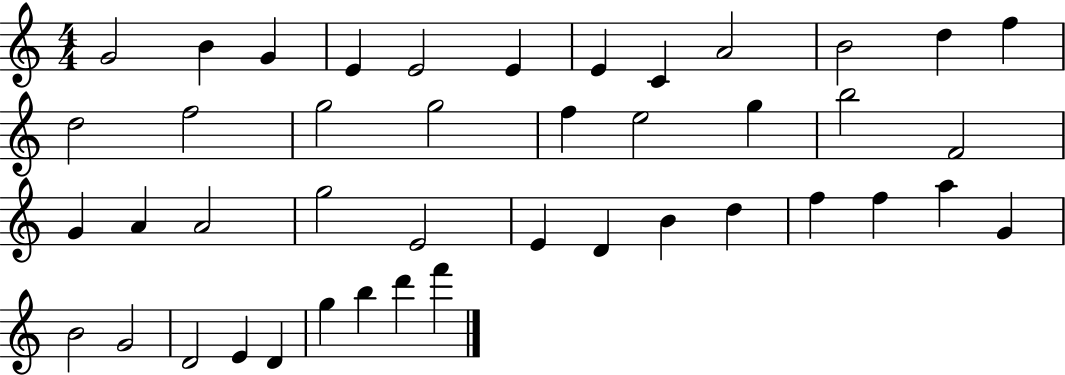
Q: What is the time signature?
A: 4/4